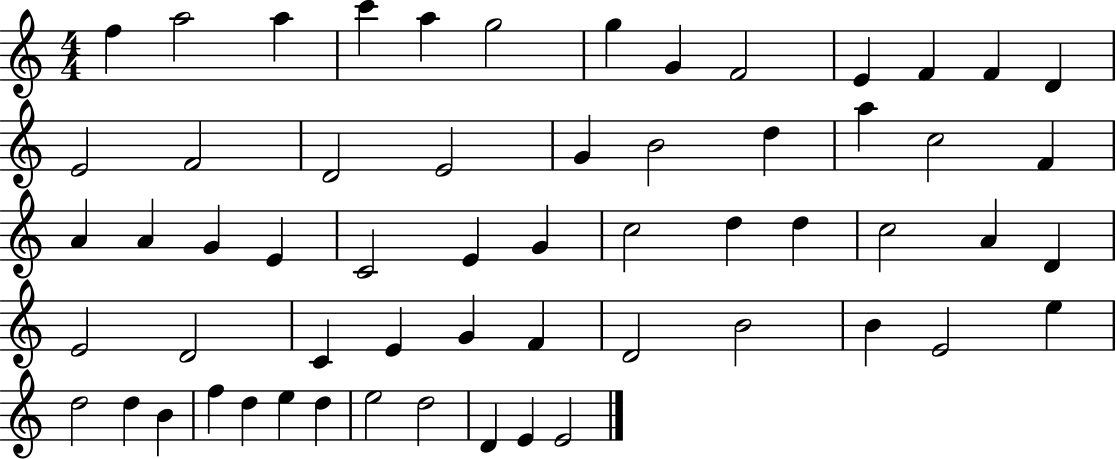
{
  \clef treble
  \numericTimeSignature
  \time 4/4
  \key c \major
  f''4 a''2 a''4 | c'''4 a''4 g''2 | g''4 g'4 f'2 | e'4 f'4 f'4 d'4 | \break e'2 f'2 | d'2 e'2 | g'4 b'2 d''4 | a''4 c''2 f'4 | \break a'4 a'4 g'4 e'4 | c'2 e'4 g'4 | c''2 d''4 d''4 | c''2 a'4 d'4 | \break e'2 d'2 | c'4 e'4 g'4 f'4 | d'2 b'2 | b'4 e'2 e''4 | \break d''2 d''4 b'4 | f''4 d''4 e''4 d''4 | e''2 d''2 | d'4 e'4 e'2 | \break \bar "|."
}